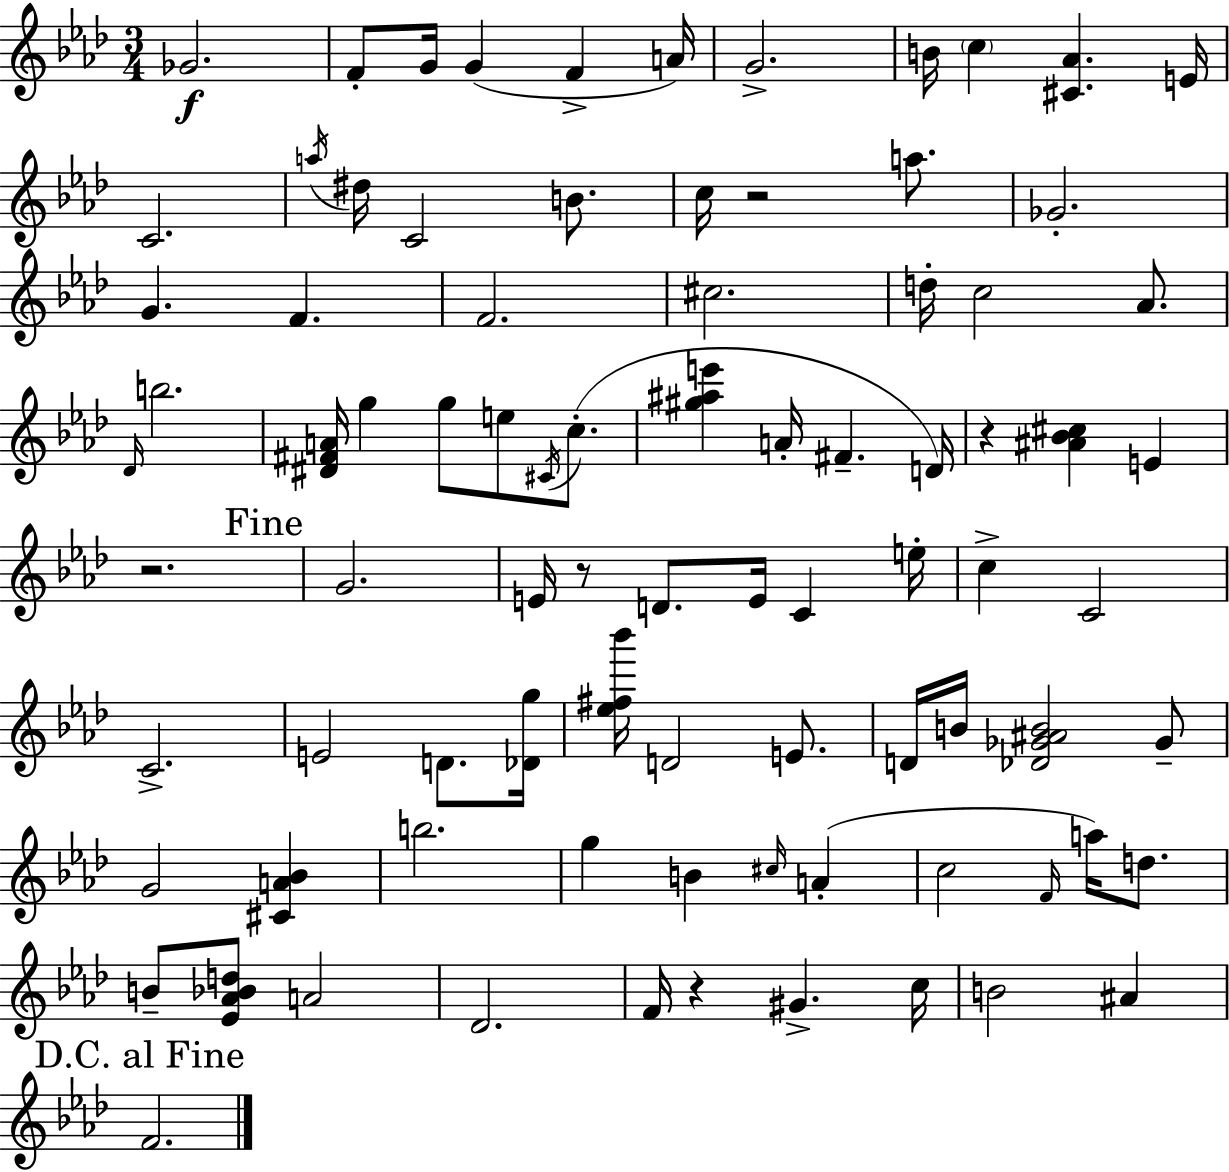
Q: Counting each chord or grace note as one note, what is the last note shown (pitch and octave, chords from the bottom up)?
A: F4